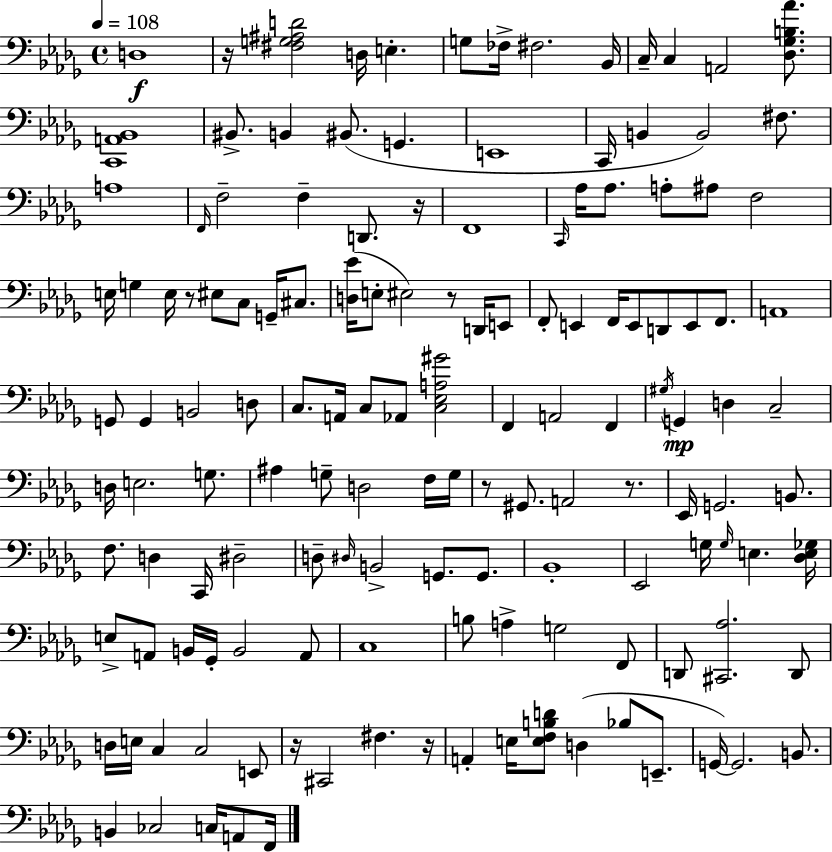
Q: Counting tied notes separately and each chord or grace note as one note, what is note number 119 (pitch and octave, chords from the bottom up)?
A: F#3